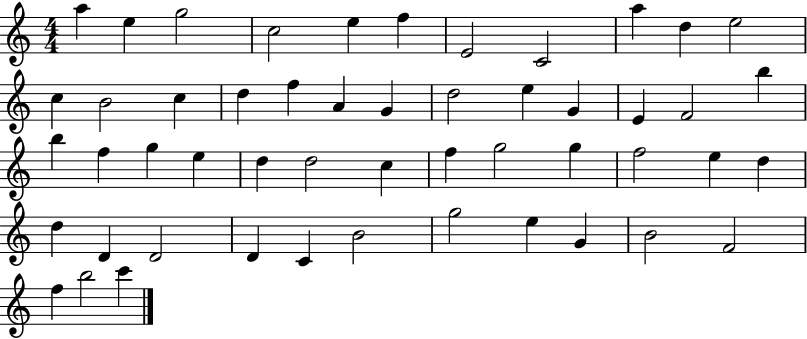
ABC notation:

X:1
T:
M:4/4
L:1/8
K:C
a2 e2 g4 | c4 e2 f2 | E4 C4 | a2 d2 e4 |
c2 B4 c2 | d2 f2 A2 G2 | d4 e2 G2 | E2 F4 b2 |
b2 f2 g2 e2 | d2 d4 c2 | f2 g4 g2 | f4 e2 d2 |
d2 D2 D4 | D2 C2 B4 | g4 e2 G2 | B4 F4 |
f2 b4 c'2 |]